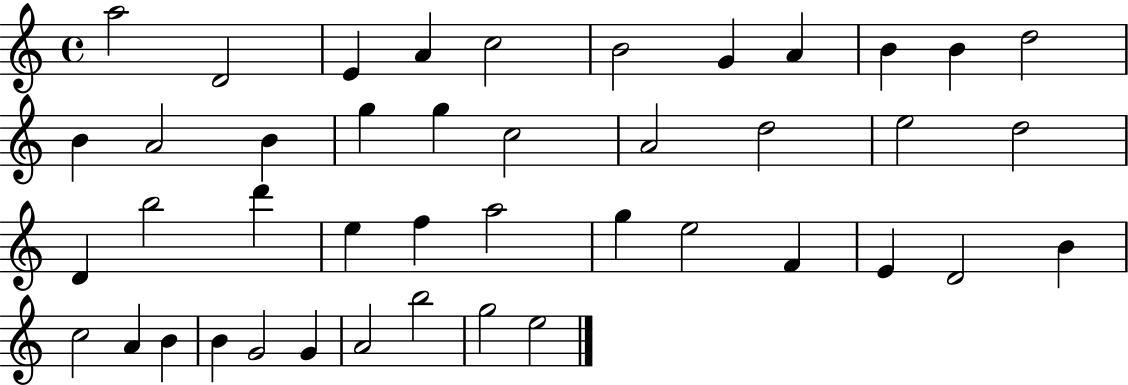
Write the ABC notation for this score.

X:1
T:
M:C
L:1/8
K:C
a4 D4 | E2 A2 c4 | B4 G2 A2 | B2 B2 d4 |
B2 A4 B2 | g2 g2 c4 | A4 d4 | e4 d4 |
D2 b4 d'2 | e2 f2 a4 | g2 e4 F2 | E2 D4 B2 |
c4 A2 B2 | B2 G4 G2 | A4 b4 | g4 e4 |]